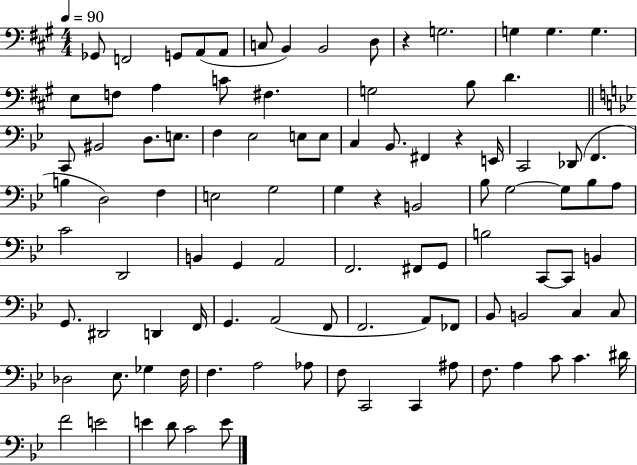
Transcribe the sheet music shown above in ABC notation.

X:1
T:
M:4/4
L:1/8
Q:1/4=90
K:A clef=bass
_G,, =F,,4 =G,, (A,, A,, | =C, B,,2) B,,4 D, | z2 =G,6 | =G,2 =G,3 =G,3 |
E, =F, A,2 =C ^F,3 | =G,4 B, D3 ||
K:Bb clef=bass
C,, ^B,,4 D,3/2 =E,3/2 | F,2 E,4 =E, =E, | C,2 B,,3/2 ^F,,2 z2 =E,,/2 | C,,4 (_D,, F,,3 |
=B,2 D,4) F,2 | =E,4 G,4 | G,2 z2 =B,,4 | B, G,4- G, B, A, |
C4 D,,4 | =B,,2 G,,2 A,,4 | F,,6 ^F,, G,, | =B,4 C,,- C,, =B,,2 |
G,,3/2 ^D,,4 =D,,2 F,,/2 | G,,3 (A,,4 F,, | F,,6 A,,) _F,, | B,, =B,,4 C,2 C, |
_D,4 E,3/2 _G,2 F,/2 | F,3 A,4 _A, | F, C,,4 C,,2 ^A, | F,3/2 A,2 C C3 ^D/2 |
F4 =E4 | =E2 D C4 =E |]